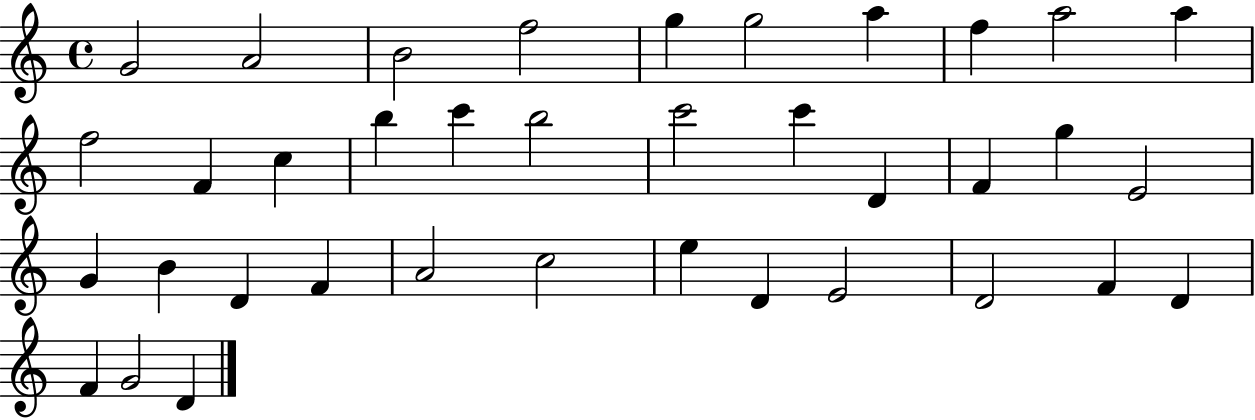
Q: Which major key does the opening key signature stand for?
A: C major